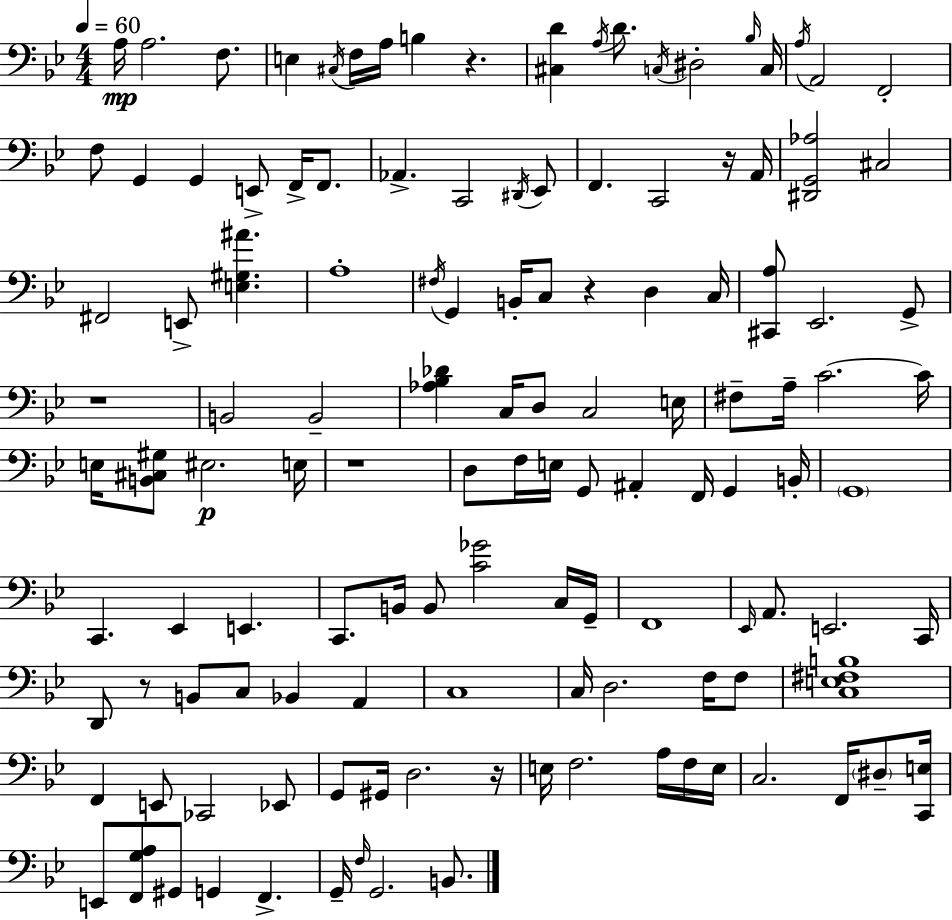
X:1
T:
M:4/4
L:1/8
Q:1/4=60
K:Gm clef=bass
!mp!A,/2 A,6 F,3/2 | =E,2 {/^C,/2} F,/2 A,/2 =B,2 z3 | [^C,D]2 {/A,/2} D3/2 {/=C,/2} .^D,4 {B,/2} =C,/2 | {/A,/2} A,,4 .F,,4 |
F, G,,2 G,,2 !accent!=E,, !accent!F,,/2 F,,3/2 | !accent!_A,,3 C,,4 {/^D,,/2} E,, | F,,3 C,,4 z/2 A,,/2 | [^D,,G,,_A,]4 ^C,4 |
^F,,4 !accent!=E,, [=E,^G,^A]3 | .A,8 | {/^F,/2} G,,2 .=B,,/2 C, z2 D,2 C,/2 | [^C,,A,] E,,6 !accent!G,, |
z8 | =B,,4 !tenuto!=B,,4 | [_A,B,_D]2 C,/2 =D, C,4 =E,/2 | !tenuto!^F, !tenuto!A,/2 C6- C/2 |
=E,/2 [=B,,^C,^G,] !p!^E,6 =E,/2 | z8 | D, F,/2 =E,/2 G,, .^A,,2 F,,/2 G,,2 .=B,,/2 | G,,8 |
C,,3 E,,2 =E,,3 | C,,3/2 =B,,/2 =B,, [C_G]4 C,/2 !tenuto!=G,,/2 | F,,8 | {E,,/2} A,,3/2 =E,,6 C,,/2 |
D,, z =B,, C, _B,,2 A,,2 | C,8 | C,/2 D,6 F,/2 F, | [C,=E,^F,=B,]8 |
F,,2 =E,, _C,,4 _E,, | G,, ^G,,/2 D,6 z/2 | =E,/2 F,6 A,/2 F,/2 =E,/2 | C,6 F,,/2 !tenuto!^D, [C,,=E,]/2 |
=E,, [F,,G,A,] ^G,, =G,,2 !accent!F,,3 | !tenuto!G,,/2 {F,/2} G,,6 =B,,3/2 |]